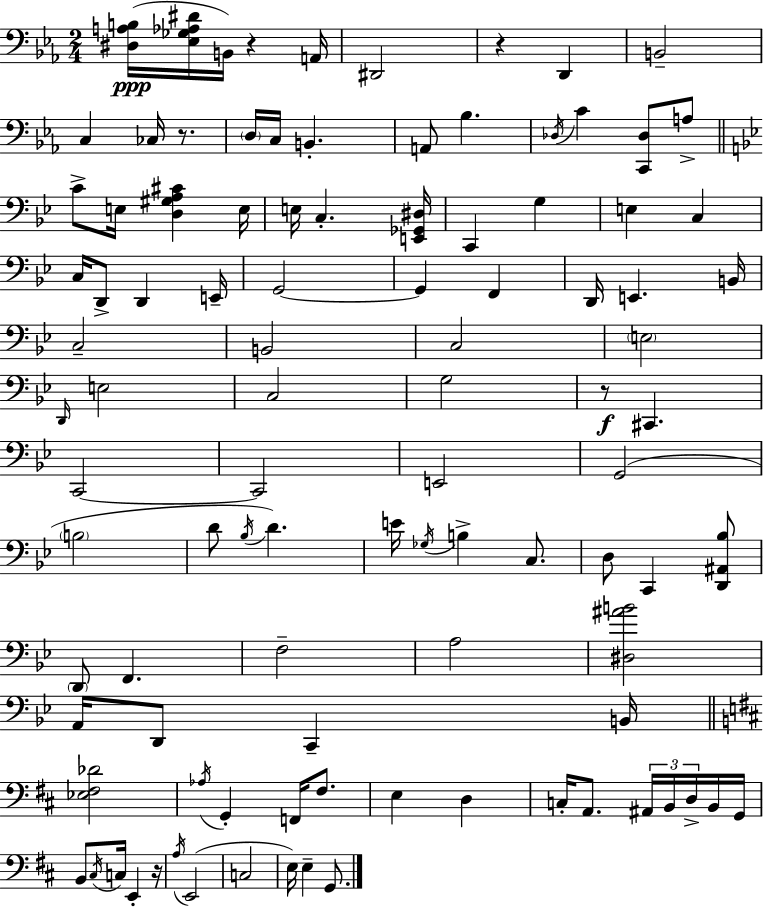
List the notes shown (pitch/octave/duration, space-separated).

[D#3,A3,B3]/s [Eb3,Gb3,Ab3,D#4]/s B2/s R/q A2/s D#2/h R/q D2/q B2/h C3/q Cb3/s R/e. D3/s C3/s B2/q. A2/e Bb3/q. {Db3/s} C4/q [C2,Db3]/e A3/e C4/e E3/s [D3,G#3,A3,C#4]/q E3/s E3/s C3/q. [E2,Gb2,D#3]/s C2/q G3/q E3/q C3/q C3/s D2/e D2/q E2/s G2/h G2/q F2/q D2/s E2/q. B2/s C3/h B2/h C3/h E3/h {D2/s} E3/h C3/h G3/h R/e C#2/q. C2/h C2/h E2/h G2/h B3/h D4/e {Bb3/s} D4/q. E4/s {Gb3/s} B3/q C3/e. D3/e C2/q [D2,A#2,Bb3]/e D2/e F2/q. F3/h A3/h [D#3,A#4,B4]/h A2/s D2/e C2/q B2/s [Eb3,F#3,Db4]/h {Ab3/s} G2/q F2/s F#3/e. E3/q D3/q C3/s A2/e. 3(A#2/s B2/s D3/s) B2/s G2/s B2/e {C#3/s} C3/s E2/q R/s {A3/s} E2/h C3/h E3/s E3/q G2/e.